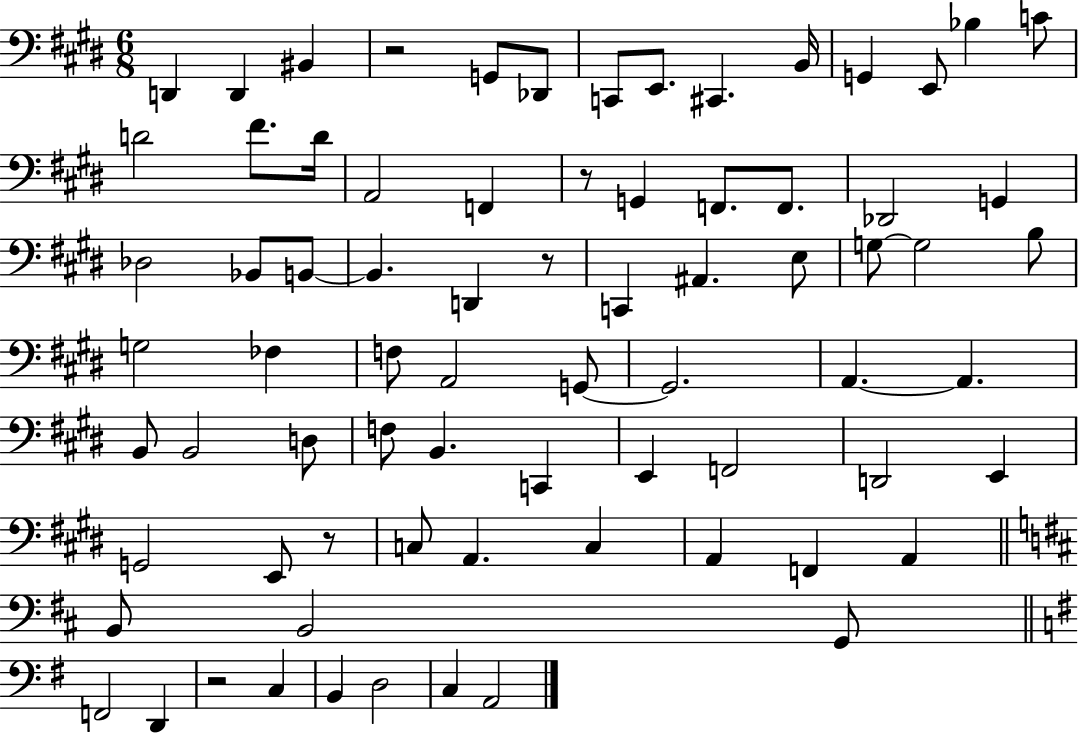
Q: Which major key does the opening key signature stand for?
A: E major